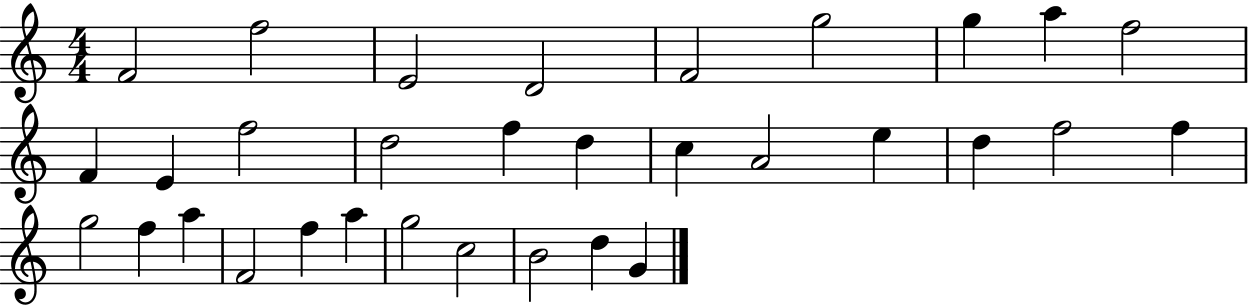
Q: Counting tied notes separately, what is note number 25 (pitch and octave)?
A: F4